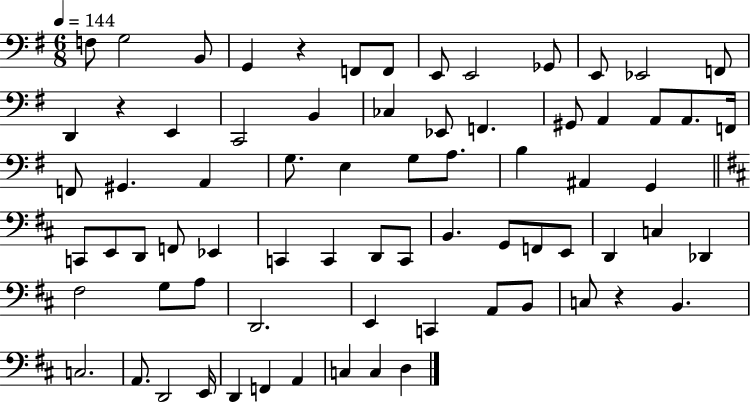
{
  \clef bass
  \numericTimeSignature
  \time 6/8
  \key g \major
  \tempo 4 = 144
  f8 g2 b,8 | g,4 r4 f,8 f,8 | e,8 e,2 ges,8 | e,8 ees,2 f,8 | \break d,4 r4 e,4 | c,2 b,4 | ces4 ees,8 f,4. | gis,8 a,4 a,8 a,8. f,16 | \break f,8 gis,4. a,4 | g8. e4 g8 a8. | b4 ais,4 g,4 | \bar "||" \break \key d \major c,8 e,8 d,8 f,8 ees,4 | c,4 c,4 d,8 c,8 | b,4. g,8 f,8 e,8 | d,4 c4 des,4 | \break fis2 g8 a8 | d,2. | e,4 c,4 a,8 b,8 | c8 r4 b,4. | \break c2. | a,8. d,2 e,16 | d,4 f,4 a,4 | c4 c4 d4 | \break \bar "|."
}